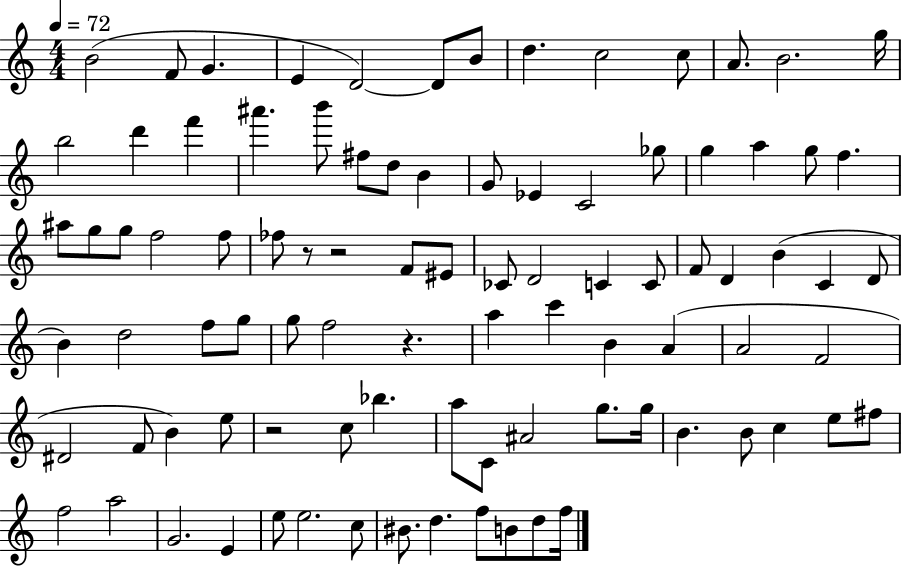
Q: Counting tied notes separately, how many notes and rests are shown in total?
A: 91